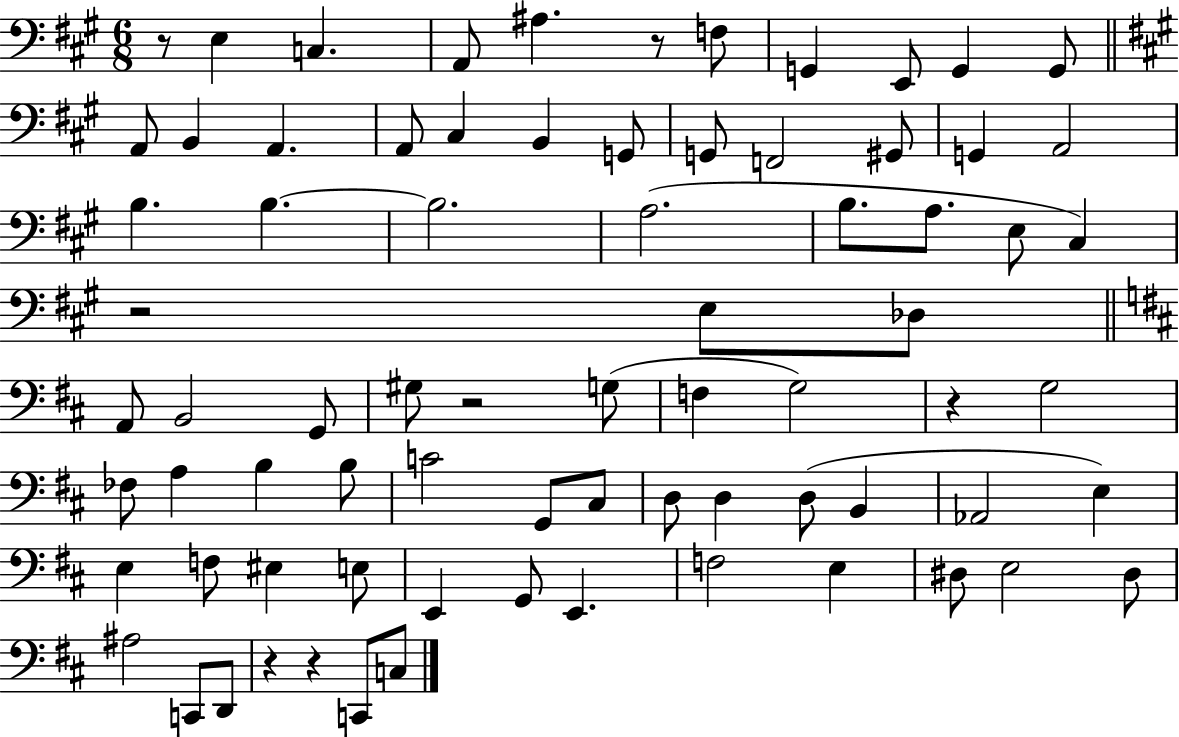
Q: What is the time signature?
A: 6/8